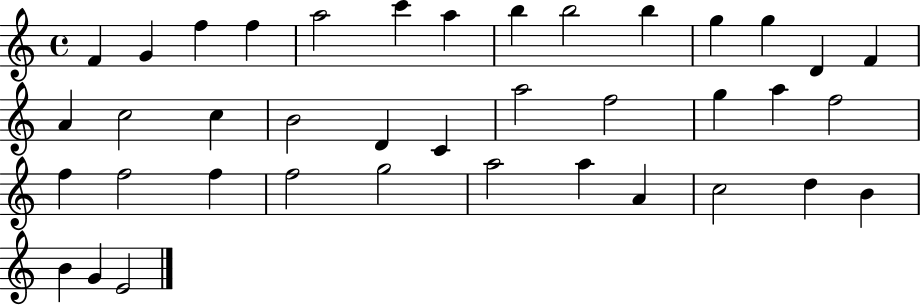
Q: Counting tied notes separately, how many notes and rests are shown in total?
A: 39